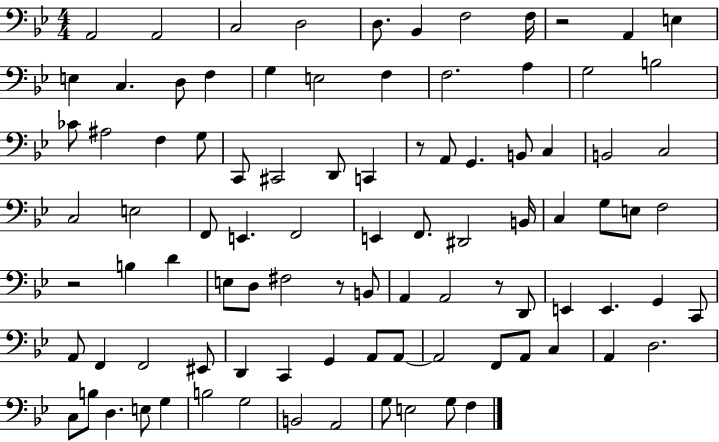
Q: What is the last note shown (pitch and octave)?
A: F3